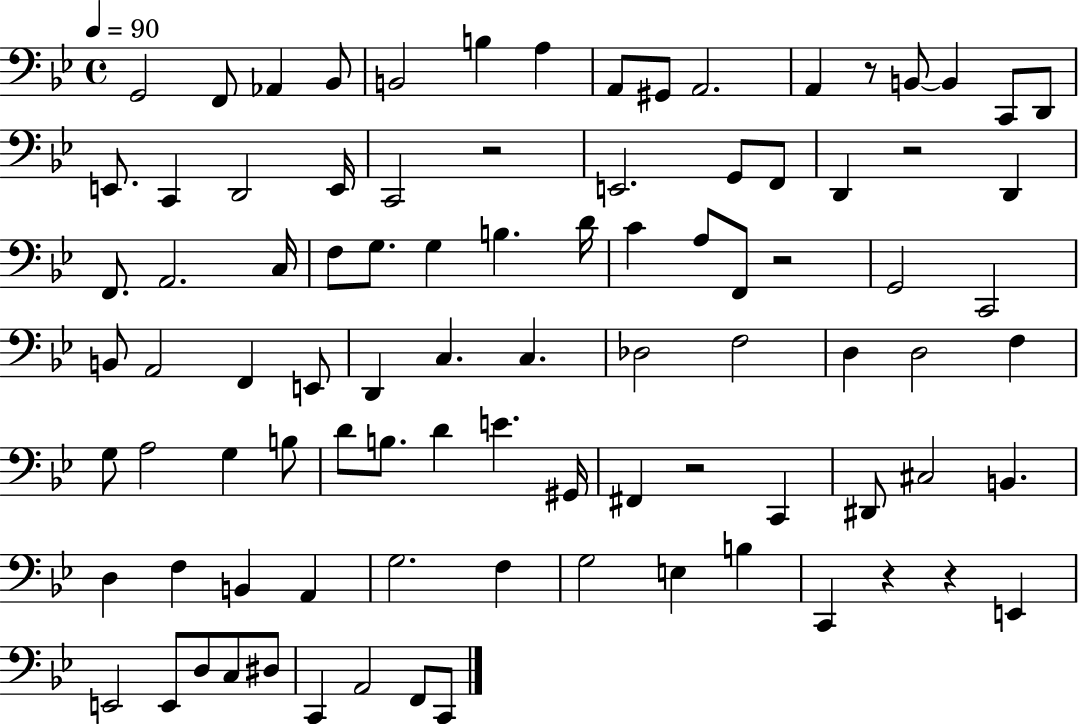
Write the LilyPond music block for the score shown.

{
  \clef bass
  \time 4/4
  \defaultTimeSignature
  \key bes \major
  \tempo 4 = 90
  g,2 f,8 aes,4 bes,8 | b,2 b4 a4 | a,8 gis,8 a,2. | a,4 r8 b,8~ b,4 c,8 d,8 | \break e,8. c,4 d,2 e,16 | c,2 r2 | e,2. g,8 f,8 | d,4 r2 d,4 | \break f,8. a,2. c16 | f8 g8. g4 b4. d'16 | c'4 a8 f,8 r2 | g,2 c,2 | \break b,8 a,2 f,4 e,8 | d,4 c4. c4. | des2 f2 | d4 d2 f4 | \break g8 a2 g4 b8 | d'8 b8. d'4 e'4. gis,16 | fis,4 r2 c,4 | dis,8 cis2 b,4. | \break d4 f4 b,4 a,4 | g2. f4 | g2 e4 b4 | c,4 r4 r4 e,4 | \break e,2 e,8 d8 c8 dis8 | c,4 a,2 f,8 c,8 | \bar "|."
}